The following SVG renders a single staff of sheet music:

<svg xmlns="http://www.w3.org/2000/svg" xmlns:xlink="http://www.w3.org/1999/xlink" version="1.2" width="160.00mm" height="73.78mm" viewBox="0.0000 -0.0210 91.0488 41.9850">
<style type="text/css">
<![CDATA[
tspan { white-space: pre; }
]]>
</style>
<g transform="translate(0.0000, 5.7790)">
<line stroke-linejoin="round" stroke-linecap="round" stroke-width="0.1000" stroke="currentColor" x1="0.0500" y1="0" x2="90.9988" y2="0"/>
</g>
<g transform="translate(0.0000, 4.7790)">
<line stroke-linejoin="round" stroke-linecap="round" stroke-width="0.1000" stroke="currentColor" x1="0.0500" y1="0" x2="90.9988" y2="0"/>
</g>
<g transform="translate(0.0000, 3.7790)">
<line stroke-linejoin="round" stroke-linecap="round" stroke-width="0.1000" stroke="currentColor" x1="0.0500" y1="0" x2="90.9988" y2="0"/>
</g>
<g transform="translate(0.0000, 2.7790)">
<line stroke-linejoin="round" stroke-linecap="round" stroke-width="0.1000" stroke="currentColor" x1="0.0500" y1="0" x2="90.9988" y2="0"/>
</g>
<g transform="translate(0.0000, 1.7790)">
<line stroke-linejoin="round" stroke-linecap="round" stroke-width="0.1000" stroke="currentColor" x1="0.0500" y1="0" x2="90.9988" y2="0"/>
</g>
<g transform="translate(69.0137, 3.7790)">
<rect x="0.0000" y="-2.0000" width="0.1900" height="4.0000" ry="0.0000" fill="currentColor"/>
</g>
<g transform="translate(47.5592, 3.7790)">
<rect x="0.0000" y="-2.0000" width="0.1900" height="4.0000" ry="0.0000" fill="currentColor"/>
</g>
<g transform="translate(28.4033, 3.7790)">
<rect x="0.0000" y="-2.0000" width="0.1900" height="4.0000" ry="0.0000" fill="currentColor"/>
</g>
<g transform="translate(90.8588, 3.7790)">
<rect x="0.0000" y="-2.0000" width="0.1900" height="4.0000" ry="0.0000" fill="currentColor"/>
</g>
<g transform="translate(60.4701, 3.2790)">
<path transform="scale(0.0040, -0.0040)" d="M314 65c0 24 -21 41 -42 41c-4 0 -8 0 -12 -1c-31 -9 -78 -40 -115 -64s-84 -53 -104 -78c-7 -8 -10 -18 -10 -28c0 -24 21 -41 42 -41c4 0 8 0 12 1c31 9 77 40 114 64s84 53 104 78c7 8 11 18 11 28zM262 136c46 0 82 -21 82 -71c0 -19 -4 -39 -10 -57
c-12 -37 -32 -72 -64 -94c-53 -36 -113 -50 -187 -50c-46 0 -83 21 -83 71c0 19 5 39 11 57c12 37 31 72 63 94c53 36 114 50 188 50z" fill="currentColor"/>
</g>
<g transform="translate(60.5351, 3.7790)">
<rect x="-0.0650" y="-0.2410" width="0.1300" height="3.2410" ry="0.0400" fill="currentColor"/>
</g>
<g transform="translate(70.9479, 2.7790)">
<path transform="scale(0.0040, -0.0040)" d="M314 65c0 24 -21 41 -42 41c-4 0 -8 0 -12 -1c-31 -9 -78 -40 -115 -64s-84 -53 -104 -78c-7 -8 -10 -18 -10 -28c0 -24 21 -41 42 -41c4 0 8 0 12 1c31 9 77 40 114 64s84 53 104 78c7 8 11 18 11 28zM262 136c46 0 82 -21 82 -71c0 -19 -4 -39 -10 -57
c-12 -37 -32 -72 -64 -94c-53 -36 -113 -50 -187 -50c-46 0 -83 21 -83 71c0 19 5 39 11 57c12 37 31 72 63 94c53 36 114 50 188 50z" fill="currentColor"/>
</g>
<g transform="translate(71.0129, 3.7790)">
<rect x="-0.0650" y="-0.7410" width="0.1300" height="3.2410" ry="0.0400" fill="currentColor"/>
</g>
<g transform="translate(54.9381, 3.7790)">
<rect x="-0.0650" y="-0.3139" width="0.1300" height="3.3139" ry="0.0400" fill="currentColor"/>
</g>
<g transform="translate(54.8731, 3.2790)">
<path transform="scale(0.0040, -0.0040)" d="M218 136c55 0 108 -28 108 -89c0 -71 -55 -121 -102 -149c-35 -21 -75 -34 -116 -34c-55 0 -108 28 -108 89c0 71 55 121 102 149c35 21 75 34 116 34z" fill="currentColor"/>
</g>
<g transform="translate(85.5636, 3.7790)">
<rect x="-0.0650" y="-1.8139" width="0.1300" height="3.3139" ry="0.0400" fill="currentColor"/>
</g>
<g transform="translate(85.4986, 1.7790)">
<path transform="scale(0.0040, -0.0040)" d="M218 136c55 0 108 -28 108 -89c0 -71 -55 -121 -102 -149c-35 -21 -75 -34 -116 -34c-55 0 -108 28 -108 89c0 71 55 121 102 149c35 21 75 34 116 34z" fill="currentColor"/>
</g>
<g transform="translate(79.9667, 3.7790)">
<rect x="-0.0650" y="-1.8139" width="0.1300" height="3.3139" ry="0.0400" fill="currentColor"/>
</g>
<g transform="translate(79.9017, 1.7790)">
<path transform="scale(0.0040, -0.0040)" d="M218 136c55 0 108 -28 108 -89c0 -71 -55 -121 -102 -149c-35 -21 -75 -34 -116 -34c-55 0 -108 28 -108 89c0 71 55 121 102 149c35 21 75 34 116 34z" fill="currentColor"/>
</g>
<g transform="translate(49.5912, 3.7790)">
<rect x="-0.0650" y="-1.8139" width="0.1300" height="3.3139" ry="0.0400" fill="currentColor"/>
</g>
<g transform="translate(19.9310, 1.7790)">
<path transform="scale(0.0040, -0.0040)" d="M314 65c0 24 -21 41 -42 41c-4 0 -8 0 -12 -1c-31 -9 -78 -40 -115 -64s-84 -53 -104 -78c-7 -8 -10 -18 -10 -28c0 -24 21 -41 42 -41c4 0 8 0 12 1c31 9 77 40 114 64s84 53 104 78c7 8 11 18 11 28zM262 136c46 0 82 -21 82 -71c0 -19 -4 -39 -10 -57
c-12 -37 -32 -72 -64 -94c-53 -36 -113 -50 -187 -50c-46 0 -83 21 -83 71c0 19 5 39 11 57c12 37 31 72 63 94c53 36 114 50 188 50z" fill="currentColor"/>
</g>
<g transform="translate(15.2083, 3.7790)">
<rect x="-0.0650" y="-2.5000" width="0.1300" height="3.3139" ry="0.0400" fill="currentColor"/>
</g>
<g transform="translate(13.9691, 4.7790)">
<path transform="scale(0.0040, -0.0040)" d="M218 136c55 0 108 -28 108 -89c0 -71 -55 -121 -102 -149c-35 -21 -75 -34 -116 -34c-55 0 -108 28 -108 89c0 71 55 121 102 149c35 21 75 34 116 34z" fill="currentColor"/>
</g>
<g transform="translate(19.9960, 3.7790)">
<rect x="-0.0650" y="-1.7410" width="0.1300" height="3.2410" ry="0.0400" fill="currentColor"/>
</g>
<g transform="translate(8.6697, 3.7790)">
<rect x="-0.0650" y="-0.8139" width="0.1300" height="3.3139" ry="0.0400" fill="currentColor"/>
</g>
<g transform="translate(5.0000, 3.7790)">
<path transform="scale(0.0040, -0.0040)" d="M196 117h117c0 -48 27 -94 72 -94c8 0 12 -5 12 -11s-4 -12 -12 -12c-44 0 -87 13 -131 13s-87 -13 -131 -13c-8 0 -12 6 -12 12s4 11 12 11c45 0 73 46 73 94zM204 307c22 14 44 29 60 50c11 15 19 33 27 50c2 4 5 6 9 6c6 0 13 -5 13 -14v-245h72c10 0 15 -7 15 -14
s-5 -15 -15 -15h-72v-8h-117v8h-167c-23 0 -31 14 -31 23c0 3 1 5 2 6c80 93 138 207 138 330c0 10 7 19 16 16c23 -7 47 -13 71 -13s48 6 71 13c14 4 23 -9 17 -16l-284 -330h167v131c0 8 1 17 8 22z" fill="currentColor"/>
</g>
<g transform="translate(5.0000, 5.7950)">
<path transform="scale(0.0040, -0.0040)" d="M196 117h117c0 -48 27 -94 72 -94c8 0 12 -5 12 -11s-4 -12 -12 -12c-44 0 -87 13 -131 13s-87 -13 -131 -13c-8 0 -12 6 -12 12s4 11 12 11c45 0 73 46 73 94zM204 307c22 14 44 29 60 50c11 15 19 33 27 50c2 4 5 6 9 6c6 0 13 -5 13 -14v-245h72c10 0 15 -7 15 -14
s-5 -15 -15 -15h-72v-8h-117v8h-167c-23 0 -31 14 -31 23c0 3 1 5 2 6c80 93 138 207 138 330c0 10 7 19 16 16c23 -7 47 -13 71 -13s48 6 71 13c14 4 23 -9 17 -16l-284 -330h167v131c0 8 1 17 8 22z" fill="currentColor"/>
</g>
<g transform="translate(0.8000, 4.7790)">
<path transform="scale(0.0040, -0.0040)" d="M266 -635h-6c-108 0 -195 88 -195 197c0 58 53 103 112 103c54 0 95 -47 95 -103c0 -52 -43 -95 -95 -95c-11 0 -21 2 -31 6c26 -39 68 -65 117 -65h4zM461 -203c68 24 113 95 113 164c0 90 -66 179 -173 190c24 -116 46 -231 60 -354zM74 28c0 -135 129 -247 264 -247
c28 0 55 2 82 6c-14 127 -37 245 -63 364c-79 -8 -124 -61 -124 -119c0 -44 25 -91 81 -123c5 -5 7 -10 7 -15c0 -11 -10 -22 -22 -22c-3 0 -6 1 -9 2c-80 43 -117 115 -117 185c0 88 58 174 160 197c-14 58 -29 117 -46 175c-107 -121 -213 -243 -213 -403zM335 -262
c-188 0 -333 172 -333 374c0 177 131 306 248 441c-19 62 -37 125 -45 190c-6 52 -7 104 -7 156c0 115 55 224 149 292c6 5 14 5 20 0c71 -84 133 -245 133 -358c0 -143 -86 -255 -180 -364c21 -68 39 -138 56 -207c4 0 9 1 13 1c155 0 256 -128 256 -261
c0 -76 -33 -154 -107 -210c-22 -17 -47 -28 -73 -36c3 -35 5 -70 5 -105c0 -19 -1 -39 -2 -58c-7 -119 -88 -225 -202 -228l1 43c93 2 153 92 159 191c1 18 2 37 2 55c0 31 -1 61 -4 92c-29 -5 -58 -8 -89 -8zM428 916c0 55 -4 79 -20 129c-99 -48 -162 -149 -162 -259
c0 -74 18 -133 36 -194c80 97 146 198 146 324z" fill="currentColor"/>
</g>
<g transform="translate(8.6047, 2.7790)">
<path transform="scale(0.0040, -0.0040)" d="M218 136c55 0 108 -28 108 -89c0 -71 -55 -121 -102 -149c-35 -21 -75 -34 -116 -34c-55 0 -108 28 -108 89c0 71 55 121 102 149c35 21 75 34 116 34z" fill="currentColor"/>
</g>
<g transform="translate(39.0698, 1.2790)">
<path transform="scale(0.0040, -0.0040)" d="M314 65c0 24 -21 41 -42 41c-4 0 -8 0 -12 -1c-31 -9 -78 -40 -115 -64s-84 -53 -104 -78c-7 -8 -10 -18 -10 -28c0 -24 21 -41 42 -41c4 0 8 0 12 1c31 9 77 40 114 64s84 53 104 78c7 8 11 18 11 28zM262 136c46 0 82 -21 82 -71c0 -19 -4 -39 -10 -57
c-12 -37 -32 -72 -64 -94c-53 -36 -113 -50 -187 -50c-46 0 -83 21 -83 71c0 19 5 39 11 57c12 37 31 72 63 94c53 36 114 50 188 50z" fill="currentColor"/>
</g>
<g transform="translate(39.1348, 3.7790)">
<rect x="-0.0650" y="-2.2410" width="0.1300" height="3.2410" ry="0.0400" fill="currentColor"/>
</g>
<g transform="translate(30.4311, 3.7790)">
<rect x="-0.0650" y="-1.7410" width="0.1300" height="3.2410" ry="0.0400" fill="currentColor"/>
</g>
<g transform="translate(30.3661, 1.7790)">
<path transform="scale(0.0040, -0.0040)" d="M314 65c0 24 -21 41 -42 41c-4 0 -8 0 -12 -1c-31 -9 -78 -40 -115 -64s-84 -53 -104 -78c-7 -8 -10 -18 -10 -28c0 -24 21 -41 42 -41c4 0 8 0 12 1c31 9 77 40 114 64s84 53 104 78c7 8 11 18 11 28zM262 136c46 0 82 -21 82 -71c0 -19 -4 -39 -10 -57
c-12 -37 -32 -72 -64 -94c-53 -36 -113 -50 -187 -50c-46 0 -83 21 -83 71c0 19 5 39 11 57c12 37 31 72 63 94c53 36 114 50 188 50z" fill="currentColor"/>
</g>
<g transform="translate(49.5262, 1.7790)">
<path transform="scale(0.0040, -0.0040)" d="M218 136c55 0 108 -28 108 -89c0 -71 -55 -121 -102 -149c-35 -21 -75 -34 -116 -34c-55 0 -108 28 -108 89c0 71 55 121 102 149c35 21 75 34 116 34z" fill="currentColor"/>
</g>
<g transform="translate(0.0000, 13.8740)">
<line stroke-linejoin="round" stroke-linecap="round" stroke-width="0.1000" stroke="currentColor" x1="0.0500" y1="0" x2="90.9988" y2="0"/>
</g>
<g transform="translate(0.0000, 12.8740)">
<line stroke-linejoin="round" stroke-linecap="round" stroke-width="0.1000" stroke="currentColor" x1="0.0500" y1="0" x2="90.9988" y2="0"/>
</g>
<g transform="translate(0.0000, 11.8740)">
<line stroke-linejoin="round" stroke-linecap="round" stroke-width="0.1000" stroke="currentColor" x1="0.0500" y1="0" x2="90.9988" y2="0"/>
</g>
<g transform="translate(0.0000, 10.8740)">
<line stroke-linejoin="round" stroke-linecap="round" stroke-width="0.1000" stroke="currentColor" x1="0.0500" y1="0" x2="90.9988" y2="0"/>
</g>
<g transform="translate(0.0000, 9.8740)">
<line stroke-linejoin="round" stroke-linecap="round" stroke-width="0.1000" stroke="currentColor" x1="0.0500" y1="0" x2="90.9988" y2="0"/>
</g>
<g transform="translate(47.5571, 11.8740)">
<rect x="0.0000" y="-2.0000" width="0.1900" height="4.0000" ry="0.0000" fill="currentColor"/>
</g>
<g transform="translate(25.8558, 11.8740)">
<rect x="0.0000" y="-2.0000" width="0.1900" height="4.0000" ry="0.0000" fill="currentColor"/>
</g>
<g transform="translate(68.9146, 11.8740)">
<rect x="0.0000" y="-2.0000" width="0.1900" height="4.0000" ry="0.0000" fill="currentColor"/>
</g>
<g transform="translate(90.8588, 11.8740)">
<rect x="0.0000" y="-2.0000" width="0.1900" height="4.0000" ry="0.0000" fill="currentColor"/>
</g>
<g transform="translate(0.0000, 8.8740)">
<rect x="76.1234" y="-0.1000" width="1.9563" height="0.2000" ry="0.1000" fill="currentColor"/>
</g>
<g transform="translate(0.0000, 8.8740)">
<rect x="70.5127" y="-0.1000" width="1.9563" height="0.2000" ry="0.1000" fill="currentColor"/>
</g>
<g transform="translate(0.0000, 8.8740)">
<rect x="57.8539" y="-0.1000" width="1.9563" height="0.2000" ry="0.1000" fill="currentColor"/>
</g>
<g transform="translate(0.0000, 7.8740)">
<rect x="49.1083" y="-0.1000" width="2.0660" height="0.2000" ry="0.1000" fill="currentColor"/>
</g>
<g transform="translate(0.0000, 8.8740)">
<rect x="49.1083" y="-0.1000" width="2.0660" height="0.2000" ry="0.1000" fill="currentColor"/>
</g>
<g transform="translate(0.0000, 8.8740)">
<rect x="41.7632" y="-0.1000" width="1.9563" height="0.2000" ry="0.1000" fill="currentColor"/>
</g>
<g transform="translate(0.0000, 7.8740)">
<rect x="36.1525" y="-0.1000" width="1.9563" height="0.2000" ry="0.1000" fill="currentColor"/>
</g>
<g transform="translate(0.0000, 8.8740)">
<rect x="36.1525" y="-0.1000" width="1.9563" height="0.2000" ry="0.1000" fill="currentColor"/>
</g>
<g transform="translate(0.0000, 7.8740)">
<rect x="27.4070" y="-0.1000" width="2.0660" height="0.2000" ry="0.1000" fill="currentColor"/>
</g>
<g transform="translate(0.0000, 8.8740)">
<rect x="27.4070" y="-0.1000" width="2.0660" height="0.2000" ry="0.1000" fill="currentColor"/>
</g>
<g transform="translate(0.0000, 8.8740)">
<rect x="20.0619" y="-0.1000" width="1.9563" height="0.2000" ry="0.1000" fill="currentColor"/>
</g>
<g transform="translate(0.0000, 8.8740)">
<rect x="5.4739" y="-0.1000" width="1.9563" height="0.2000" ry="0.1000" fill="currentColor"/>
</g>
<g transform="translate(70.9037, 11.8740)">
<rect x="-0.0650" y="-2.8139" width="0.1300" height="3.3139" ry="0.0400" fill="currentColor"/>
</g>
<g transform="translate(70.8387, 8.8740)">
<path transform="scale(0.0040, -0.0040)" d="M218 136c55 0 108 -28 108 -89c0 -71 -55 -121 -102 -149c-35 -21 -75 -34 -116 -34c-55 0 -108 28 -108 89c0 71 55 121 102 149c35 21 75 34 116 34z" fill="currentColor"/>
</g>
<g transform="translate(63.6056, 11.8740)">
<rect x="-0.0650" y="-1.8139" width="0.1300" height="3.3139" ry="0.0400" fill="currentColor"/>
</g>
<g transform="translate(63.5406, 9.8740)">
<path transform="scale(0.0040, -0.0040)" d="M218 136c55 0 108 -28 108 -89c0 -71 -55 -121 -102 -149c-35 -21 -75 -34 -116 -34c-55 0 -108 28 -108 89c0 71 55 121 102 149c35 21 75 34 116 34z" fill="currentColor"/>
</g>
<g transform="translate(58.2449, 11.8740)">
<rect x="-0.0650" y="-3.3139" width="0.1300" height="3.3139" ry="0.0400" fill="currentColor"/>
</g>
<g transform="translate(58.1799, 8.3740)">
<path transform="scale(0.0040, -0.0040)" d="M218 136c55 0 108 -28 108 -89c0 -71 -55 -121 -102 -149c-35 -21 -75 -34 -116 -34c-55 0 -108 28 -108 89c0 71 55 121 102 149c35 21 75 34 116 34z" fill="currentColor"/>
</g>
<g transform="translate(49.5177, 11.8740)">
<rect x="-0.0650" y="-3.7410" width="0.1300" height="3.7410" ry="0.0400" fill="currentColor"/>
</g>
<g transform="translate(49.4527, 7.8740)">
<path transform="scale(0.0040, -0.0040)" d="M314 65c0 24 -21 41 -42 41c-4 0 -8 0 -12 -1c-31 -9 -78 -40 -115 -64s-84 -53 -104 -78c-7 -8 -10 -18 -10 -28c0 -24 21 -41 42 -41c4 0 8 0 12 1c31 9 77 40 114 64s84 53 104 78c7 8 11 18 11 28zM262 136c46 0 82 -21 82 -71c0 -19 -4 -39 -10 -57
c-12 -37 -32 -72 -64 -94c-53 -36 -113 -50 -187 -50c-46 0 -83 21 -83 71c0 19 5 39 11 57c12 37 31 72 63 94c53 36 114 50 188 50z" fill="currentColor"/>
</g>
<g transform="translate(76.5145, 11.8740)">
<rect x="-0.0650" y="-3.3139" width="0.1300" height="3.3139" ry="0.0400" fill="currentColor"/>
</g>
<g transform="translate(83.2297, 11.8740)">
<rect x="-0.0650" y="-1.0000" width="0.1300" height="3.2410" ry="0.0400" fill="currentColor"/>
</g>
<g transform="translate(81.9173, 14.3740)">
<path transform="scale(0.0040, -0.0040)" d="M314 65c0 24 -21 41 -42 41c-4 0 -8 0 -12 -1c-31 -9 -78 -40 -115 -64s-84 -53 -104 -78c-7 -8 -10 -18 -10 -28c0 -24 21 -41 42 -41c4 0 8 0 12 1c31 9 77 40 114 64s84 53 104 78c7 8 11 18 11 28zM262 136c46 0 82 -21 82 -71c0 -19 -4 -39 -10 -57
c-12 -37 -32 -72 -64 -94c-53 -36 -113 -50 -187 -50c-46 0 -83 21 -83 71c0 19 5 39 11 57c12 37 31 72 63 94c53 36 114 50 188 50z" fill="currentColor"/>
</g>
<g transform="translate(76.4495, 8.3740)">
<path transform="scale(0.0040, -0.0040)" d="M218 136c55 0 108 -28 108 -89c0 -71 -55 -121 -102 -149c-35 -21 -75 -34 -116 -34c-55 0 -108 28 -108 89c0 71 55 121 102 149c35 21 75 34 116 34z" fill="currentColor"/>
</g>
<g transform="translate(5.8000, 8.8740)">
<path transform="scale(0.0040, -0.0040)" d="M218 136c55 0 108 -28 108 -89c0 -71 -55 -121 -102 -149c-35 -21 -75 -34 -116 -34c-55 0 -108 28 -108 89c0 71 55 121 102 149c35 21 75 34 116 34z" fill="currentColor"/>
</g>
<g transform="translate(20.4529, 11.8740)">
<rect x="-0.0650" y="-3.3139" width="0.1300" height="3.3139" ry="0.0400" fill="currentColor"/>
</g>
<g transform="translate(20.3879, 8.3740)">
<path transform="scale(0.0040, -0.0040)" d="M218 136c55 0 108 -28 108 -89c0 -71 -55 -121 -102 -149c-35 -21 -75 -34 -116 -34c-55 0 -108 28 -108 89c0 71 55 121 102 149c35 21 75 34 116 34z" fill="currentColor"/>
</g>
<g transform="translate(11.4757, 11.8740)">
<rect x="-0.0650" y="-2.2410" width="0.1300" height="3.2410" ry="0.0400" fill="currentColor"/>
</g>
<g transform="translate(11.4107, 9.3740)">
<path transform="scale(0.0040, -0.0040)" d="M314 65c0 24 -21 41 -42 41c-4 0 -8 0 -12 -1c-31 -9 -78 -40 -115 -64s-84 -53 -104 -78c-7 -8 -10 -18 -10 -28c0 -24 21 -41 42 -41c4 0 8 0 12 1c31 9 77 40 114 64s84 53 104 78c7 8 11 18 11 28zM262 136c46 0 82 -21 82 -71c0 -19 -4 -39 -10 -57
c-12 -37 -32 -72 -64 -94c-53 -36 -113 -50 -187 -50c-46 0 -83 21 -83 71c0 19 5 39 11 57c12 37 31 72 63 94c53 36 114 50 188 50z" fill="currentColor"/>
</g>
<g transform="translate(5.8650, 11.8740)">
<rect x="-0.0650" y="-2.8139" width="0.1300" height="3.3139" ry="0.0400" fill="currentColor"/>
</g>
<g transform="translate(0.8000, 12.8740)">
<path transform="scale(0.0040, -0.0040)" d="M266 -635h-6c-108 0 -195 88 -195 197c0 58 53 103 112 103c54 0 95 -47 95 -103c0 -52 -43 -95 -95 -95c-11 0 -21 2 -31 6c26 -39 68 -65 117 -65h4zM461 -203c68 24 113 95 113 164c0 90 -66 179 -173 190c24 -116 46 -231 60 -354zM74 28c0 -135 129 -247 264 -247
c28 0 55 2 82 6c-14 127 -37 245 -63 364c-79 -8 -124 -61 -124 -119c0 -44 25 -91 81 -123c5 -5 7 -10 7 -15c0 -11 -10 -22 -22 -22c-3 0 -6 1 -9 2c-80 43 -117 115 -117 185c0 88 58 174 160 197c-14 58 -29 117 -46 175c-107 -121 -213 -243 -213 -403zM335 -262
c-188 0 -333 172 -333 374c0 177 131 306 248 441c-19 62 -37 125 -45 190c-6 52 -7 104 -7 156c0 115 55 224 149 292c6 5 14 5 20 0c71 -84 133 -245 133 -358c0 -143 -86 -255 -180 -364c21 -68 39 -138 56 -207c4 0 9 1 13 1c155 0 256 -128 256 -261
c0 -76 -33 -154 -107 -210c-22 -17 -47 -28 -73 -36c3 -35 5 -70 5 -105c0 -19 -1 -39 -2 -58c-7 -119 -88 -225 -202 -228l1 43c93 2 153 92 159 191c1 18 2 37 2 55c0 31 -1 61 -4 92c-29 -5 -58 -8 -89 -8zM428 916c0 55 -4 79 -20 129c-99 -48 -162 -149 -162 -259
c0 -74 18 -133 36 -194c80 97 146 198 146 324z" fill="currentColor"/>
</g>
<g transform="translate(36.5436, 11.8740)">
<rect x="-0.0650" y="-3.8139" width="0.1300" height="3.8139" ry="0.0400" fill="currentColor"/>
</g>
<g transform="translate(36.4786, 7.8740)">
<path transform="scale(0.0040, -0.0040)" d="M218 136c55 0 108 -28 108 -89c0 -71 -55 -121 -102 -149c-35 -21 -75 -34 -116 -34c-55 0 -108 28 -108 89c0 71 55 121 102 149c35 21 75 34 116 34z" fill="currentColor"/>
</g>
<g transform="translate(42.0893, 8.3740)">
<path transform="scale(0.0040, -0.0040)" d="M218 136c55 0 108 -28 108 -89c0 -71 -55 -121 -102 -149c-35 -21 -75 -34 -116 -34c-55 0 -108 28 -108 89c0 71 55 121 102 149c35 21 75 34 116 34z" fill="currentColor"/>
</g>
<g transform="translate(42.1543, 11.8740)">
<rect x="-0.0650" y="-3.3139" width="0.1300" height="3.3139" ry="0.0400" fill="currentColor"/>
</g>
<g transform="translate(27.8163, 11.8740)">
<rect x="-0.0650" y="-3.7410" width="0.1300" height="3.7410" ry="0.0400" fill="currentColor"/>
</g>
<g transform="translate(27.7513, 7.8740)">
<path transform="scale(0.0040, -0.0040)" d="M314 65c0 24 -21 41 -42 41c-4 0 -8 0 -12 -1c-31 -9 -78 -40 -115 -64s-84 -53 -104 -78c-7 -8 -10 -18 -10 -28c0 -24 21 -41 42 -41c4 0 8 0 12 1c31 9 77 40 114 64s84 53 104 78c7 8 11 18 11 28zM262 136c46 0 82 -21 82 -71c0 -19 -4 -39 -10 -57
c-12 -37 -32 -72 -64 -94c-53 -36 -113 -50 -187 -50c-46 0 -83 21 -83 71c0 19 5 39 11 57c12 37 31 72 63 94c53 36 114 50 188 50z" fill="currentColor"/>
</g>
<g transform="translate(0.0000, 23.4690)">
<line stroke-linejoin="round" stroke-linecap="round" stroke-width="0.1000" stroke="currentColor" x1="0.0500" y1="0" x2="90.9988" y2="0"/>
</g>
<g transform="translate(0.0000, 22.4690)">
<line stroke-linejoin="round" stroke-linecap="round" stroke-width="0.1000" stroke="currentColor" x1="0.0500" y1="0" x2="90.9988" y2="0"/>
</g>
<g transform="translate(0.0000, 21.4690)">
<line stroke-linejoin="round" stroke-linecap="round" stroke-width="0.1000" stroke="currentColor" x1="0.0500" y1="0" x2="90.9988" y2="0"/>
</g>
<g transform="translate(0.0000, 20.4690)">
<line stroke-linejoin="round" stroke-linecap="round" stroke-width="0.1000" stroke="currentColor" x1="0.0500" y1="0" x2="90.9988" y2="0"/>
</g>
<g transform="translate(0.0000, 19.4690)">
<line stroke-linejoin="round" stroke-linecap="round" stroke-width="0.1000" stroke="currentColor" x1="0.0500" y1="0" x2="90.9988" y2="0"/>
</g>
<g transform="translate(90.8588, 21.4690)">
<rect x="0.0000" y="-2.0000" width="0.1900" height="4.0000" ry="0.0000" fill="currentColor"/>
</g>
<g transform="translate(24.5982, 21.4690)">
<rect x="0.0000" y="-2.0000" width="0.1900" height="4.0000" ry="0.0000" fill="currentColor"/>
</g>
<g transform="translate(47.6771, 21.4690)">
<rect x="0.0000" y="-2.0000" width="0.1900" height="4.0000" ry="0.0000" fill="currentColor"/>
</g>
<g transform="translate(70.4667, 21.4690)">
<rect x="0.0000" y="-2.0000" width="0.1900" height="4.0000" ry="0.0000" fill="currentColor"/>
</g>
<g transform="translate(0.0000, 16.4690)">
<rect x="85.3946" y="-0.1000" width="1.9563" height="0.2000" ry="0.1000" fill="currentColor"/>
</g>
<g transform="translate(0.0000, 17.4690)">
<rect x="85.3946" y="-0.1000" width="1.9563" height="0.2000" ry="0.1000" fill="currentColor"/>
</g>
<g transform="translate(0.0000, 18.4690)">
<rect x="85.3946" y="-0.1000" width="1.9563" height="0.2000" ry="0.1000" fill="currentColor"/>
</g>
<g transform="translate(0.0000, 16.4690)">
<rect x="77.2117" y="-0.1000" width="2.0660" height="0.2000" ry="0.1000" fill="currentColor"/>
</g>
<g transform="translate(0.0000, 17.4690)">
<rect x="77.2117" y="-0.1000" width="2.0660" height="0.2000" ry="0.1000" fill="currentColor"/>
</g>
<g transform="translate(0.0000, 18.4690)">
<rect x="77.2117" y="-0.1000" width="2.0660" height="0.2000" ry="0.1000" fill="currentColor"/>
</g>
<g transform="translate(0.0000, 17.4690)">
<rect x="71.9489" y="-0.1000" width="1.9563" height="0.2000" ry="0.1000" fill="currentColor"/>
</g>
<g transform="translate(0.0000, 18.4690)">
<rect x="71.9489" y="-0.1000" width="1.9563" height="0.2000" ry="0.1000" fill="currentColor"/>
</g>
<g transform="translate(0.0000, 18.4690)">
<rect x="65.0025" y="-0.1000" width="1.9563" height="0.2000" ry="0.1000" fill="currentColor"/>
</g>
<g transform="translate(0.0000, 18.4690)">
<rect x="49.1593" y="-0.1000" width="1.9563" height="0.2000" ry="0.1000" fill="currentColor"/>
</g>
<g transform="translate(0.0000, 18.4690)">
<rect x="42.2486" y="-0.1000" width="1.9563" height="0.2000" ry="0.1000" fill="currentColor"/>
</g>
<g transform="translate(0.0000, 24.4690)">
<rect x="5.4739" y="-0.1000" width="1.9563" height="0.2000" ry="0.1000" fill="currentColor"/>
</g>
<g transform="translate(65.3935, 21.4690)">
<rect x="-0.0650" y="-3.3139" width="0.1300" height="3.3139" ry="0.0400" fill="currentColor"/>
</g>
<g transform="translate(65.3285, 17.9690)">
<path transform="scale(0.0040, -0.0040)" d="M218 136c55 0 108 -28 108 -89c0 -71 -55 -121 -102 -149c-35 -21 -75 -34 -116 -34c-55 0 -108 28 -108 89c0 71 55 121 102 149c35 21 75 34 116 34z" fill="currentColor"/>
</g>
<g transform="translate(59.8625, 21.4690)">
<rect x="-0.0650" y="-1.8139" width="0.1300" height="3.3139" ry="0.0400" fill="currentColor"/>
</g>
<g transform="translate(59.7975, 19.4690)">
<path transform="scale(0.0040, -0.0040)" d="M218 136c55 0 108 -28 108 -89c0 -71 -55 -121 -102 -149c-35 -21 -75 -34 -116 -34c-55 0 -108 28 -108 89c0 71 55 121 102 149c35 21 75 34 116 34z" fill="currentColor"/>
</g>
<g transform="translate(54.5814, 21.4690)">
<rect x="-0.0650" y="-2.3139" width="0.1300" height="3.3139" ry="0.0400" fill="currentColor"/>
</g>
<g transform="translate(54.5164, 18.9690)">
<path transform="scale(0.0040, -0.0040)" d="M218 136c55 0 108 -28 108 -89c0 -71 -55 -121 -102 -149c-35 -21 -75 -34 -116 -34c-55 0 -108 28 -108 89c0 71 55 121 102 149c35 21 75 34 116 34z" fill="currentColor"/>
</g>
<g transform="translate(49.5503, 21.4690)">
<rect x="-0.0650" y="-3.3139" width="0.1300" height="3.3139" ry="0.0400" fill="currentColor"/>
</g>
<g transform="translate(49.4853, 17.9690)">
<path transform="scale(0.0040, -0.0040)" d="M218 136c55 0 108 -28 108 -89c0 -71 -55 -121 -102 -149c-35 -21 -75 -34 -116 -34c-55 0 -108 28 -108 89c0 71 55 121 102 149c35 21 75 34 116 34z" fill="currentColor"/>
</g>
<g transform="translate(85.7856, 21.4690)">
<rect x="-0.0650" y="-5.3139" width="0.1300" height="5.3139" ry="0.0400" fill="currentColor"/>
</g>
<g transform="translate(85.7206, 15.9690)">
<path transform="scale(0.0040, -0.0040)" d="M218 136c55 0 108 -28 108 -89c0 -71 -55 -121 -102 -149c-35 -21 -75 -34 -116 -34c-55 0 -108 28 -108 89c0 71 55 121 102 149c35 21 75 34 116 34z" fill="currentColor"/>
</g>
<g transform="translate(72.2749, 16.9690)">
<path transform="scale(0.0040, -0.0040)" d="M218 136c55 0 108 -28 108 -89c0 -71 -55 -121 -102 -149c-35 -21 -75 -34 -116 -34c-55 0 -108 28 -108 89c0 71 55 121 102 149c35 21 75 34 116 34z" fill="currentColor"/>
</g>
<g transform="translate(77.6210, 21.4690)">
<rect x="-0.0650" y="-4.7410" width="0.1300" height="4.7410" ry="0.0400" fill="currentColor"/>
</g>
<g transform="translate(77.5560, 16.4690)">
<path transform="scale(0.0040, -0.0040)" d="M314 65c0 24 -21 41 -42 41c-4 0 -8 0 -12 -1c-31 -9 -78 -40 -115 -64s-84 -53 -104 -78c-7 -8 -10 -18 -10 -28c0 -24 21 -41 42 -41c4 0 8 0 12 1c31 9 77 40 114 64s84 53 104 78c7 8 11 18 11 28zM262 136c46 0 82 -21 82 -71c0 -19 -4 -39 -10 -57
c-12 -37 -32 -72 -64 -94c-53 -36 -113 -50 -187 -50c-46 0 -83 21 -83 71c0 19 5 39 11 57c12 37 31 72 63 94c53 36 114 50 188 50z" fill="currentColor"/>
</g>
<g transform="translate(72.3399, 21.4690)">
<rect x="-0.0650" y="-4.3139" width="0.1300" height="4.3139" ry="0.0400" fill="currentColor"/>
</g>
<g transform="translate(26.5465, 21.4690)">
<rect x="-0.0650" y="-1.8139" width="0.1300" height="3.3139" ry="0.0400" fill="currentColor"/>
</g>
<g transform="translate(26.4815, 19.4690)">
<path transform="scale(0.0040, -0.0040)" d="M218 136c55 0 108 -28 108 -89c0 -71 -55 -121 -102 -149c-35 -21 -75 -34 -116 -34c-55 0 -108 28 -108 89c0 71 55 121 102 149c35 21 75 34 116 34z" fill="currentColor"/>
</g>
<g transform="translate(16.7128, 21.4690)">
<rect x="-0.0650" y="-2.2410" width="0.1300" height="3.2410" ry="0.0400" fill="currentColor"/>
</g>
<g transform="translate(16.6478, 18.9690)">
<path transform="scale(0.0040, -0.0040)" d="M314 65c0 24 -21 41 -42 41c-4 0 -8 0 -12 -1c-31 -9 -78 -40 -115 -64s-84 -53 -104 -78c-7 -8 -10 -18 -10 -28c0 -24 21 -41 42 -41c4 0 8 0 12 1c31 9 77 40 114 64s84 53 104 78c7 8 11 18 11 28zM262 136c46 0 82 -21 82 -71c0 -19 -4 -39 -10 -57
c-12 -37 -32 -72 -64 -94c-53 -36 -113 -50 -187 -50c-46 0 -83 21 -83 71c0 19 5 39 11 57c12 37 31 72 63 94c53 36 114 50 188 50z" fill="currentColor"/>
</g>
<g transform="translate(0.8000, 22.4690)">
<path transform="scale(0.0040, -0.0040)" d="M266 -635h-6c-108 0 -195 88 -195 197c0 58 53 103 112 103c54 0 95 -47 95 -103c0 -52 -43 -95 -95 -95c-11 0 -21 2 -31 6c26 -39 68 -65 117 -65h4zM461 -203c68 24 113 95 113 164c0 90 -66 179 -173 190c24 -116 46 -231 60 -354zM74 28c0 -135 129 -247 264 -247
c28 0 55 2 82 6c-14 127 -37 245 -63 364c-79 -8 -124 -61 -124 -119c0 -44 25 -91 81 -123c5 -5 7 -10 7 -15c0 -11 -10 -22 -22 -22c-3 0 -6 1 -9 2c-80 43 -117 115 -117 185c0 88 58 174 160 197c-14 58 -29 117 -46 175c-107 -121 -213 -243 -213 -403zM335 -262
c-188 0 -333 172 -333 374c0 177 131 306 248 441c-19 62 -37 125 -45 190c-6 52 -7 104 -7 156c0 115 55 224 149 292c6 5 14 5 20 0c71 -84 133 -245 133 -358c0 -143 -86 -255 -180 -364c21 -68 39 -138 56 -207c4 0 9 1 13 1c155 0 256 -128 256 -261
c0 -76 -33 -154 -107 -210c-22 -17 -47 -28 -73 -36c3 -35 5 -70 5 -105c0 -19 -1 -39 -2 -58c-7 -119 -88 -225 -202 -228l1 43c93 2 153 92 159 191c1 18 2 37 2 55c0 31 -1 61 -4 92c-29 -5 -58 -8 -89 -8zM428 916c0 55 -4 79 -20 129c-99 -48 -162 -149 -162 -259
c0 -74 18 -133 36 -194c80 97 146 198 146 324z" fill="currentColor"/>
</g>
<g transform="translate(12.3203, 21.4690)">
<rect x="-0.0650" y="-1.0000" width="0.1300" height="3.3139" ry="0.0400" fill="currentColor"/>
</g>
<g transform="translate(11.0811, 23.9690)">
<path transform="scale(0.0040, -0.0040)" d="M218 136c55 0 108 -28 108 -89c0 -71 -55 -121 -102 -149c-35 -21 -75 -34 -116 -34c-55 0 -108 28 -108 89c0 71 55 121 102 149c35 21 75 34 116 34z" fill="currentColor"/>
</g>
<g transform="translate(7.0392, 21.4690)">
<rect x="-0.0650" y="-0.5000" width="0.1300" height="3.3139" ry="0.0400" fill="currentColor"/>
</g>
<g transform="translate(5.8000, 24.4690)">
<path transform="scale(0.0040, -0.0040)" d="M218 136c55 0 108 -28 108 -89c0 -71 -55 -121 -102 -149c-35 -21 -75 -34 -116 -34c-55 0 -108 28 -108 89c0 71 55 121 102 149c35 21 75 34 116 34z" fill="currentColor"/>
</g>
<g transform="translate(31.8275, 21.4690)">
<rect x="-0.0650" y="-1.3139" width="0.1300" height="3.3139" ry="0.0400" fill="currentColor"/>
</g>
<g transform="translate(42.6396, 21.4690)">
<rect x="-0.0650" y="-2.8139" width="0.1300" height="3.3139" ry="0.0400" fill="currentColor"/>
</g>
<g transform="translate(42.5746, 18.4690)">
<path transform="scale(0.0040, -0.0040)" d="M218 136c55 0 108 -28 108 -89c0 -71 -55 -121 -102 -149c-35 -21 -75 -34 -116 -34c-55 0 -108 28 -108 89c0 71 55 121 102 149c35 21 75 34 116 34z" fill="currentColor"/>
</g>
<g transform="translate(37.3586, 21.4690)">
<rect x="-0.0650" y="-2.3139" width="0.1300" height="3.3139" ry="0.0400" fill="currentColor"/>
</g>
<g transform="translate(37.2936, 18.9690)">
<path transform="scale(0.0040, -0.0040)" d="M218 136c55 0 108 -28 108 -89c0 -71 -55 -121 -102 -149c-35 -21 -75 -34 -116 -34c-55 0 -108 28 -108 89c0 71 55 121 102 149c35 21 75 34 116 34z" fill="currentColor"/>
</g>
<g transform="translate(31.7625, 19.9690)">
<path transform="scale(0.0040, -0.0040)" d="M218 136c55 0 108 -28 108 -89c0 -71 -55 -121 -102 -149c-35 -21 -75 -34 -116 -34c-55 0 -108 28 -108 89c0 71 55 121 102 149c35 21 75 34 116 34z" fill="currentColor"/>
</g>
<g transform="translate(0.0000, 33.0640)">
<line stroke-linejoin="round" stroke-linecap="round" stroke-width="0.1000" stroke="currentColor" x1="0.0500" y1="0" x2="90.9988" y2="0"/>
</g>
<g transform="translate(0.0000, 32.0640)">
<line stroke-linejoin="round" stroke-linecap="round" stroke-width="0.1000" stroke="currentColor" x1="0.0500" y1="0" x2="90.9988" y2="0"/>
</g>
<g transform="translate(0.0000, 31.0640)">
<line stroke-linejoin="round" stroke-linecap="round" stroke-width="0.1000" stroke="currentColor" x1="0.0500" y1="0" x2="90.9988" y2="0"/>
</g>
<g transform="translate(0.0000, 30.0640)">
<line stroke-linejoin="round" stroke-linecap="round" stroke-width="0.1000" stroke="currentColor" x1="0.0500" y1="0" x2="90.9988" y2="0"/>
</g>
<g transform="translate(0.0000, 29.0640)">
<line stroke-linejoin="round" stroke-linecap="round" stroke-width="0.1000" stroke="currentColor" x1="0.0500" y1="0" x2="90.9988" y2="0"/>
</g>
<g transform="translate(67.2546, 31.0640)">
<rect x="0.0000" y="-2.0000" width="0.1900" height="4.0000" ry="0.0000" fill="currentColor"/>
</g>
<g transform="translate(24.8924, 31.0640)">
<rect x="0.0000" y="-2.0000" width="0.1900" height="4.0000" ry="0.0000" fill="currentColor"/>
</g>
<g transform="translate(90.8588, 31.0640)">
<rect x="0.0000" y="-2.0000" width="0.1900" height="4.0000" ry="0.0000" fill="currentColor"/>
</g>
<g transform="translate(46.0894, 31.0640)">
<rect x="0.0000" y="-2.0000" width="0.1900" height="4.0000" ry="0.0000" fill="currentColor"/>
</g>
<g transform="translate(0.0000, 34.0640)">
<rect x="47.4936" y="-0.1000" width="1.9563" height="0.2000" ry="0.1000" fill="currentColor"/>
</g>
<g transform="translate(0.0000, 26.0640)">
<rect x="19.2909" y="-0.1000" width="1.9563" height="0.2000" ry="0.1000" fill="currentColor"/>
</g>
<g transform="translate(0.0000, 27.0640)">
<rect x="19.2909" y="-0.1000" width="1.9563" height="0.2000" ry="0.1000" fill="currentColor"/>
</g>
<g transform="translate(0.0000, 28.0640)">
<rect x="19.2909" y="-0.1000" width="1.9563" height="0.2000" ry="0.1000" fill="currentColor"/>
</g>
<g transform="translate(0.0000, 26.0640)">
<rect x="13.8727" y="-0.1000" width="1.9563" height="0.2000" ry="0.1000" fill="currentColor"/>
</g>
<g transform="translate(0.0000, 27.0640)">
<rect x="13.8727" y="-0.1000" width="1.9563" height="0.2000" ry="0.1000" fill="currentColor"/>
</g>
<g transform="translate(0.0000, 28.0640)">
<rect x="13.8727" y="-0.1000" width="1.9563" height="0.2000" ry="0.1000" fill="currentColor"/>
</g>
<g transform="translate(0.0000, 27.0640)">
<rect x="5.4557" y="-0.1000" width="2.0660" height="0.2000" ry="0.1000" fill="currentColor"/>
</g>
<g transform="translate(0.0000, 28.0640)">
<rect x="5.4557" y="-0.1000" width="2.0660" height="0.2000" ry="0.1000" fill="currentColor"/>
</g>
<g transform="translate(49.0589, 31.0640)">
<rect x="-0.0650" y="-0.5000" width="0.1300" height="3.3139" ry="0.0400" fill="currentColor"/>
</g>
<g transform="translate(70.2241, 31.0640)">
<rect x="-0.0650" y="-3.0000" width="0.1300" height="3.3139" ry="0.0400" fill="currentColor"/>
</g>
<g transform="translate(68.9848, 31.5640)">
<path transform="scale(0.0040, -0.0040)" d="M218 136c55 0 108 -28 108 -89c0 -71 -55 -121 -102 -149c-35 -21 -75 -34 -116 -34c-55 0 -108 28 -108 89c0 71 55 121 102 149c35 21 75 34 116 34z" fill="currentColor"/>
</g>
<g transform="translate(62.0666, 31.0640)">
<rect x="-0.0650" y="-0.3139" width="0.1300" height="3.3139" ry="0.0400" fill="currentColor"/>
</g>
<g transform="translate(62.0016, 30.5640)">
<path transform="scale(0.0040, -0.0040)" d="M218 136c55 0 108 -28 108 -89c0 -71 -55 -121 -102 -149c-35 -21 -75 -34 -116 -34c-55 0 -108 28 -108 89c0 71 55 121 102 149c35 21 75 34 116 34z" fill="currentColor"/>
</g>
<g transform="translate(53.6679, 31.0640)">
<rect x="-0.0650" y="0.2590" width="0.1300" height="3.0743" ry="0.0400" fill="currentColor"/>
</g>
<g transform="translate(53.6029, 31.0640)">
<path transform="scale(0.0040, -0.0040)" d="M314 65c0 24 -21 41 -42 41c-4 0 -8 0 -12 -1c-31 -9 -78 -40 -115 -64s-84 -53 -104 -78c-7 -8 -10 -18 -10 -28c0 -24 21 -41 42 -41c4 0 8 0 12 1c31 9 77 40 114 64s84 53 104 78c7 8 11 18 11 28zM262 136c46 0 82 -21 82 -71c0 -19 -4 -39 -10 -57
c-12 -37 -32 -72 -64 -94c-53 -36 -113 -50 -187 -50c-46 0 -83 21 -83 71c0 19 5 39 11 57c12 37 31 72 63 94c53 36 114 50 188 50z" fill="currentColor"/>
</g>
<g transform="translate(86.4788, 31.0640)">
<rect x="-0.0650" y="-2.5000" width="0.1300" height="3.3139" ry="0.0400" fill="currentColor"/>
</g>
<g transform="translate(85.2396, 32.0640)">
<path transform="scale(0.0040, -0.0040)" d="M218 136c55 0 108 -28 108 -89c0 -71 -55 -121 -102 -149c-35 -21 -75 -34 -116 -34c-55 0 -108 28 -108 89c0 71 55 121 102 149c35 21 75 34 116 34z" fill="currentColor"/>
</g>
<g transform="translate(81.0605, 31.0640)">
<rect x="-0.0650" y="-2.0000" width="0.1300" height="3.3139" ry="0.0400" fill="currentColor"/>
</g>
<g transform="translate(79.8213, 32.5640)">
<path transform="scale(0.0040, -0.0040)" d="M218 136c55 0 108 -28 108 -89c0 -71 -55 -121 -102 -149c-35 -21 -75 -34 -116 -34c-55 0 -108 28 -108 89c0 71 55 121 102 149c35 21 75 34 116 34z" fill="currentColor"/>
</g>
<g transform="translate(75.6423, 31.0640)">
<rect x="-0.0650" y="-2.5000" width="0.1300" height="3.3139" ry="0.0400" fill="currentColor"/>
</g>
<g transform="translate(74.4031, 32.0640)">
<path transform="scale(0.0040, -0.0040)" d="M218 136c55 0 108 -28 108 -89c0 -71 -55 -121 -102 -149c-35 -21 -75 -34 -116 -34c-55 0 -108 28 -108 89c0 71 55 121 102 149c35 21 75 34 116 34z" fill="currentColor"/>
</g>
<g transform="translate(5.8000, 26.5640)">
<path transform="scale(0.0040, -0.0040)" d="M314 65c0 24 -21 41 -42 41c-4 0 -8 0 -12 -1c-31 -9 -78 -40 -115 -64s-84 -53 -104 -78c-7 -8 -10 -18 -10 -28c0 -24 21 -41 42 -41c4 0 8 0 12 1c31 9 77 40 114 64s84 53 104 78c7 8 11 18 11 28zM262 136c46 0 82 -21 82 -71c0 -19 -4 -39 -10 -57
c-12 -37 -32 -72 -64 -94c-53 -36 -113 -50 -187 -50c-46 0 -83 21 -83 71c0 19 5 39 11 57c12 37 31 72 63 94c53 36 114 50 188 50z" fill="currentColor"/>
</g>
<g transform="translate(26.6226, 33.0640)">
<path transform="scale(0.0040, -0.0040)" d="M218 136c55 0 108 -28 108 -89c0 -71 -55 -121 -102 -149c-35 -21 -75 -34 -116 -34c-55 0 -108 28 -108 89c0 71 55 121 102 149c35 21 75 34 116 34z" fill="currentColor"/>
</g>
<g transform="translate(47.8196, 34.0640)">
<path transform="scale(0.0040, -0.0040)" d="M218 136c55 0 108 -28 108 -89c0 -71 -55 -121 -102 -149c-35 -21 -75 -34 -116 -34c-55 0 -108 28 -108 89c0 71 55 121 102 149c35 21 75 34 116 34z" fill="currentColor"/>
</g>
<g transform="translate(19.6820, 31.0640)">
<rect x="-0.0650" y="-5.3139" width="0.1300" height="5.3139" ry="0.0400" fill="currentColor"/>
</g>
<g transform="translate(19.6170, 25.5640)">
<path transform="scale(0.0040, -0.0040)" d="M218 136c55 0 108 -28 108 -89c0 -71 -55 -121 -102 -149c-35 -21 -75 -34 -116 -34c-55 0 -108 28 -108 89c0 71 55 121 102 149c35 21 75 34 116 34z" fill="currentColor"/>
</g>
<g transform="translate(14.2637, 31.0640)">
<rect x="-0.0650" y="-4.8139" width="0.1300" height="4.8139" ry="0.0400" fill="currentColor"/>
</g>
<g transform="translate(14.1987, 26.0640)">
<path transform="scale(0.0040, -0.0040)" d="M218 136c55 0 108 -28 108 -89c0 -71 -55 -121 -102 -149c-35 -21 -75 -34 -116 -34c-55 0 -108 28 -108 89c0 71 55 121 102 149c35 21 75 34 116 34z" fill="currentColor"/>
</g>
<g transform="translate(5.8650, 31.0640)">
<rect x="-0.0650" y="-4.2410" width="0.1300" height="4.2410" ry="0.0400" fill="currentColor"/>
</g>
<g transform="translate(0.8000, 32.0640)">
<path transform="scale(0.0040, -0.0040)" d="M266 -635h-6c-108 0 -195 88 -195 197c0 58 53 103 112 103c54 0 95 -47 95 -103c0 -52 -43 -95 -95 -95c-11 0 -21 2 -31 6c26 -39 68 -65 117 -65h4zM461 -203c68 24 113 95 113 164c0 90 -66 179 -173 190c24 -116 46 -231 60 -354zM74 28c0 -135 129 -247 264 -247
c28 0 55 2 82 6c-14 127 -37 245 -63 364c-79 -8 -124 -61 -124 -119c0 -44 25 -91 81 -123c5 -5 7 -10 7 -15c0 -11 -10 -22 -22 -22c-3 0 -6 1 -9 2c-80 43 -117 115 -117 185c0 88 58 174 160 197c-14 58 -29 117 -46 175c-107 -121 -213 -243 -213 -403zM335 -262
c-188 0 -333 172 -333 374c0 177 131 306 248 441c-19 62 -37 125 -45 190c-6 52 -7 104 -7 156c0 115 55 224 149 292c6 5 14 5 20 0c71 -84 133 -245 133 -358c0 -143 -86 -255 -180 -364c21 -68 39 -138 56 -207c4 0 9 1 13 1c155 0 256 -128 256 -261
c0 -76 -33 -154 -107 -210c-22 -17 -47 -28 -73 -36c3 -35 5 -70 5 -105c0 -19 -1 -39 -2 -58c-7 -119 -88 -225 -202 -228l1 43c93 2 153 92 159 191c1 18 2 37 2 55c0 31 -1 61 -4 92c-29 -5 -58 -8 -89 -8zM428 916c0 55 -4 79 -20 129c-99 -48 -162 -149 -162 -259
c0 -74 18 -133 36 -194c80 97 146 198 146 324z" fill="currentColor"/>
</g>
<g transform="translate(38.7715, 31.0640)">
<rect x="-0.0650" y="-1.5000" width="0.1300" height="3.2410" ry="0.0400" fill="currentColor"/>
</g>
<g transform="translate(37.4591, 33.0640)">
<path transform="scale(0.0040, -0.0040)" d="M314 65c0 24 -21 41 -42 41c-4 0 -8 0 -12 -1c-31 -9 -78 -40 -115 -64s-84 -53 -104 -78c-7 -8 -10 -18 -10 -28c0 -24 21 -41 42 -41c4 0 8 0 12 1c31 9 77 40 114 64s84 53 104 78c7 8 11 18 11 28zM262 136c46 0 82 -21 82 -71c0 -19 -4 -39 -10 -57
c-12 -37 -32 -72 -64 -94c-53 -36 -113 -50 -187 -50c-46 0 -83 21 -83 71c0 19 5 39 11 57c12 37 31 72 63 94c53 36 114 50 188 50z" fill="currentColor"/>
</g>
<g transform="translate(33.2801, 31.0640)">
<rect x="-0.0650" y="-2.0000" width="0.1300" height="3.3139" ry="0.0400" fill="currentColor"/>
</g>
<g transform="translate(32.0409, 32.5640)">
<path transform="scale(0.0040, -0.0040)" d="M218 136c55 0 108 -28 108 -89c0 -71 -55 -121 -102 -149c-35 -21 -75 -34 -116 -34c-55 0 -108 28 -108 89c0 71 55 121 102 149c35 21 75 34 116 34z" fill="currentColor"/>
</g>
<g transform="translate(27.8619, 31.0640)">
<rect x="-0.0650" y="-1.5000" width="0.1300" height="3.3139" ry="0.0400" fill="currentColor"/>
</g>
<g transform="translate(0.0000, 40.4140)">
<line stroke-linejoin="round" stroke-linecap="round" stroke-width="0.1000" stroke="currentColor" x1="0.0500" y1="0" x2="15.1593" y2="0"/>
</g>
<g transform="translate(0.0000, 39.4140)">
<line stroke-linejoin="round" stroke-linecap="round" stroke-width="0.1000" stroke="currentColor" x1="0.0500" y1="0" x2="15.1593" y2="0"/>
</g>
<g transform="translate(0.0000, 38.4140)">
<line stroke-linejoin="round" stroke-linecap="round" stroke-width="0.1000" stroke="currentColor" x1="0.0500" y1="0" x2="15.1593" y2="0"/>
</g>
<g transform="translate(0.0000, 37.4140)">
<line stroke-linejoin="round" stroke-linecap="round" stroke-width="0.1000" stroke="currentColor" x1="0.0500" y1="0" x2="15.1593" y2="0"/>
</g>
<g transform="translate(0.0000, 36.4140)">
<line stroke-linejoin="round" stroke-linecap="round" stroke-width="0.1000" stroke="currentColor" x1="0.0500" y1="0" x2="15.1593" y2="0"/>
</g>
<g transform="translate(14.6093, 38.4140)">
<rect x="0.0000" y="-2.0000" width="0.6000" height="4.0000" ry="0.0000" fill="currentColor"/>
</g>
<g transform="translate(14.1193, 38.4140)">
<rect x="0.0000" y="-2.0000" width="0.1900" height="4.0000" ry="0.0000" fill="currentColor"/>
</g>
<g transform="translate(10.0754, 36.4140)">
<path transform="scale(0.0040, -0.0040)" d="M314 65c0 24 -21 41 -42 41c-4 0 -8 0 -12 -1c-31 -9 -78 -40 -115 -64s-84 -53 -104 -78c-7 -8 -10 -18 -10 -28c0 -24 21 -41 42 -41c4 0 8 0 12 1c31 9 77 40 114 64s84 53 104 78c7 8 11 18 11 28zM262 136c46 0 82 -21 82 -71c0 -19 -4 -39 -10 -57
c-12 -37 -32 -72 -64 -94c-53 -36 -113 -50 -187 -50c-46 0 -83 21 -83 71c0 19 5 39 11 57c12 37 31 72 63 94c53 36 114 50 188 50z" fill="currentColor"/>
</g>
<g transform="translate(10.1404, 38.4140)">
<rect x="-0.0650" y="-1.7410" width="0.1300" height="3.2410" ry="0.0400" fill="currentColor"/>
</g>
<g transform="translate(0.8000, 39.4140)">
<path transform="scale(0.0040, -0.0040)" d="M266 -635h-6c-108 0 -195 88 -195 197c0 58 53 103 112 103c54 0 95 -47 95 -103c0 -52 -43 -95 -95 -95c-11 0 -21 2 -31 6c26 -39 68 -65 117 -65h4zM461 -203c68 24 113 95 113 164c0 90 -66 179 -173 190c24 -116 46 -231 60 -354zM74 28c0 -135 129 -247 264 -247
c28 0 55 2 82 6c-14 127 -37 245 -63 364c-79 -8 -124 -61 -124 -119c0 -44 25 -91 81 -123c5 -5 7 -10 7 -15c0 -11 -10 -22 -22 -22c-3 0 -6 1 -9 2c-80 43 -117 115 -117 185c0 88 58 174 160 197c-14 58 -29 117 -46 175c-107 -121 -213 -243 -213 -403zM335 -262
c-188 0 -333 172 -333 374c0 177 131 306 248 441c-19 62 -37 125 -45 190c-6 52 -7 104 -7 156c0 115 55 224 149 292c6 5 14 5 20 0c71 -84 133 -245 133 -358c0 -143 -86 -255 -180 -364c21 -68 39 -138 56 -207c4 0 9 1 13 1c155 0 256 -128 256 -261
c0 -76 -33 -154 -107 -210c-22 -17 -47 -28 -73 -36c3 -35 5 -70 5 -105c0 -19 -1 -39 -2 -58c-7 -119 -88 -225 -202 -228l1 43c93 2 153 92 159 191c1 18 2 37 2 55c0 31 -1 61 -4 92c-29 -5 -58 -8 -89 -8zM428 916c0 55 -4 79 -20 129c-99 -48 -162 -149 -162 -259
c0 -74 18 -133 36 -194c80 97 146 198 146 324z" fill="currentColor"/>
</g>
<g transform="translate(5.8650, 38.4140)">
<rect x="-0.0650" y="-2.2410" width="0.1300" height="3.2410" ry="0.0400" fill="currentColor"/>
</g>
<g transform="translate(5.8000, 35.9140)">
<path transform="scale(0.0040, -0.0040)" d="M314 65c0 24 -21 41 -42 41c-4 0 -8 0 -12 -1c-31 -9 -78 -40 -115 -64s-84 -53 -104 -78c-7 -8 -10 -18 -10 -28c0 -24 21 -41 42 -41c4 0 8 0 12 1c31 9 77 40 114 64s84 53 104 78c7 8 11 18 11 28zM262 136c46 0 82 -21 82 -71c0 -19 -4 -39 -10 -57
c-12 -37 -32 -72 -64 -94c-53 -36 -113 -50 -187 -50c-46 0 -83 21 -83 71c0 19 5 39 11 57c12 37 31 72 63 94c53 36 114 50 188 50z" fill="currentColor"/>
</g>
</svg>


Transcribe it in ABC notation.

X:1
T:
M:4/4
L:1/8
K:C
d2 G2 f4 | f4 g4 | f2 c2 c4 | d4 f2 f2 |
a2 g4 b2 | c'4 c'2 b2 | c'4 b2 f2 | a2 b2 D4 |
C2 D2 g4 | f2 e2 g2 a2 | b2 g2 f2 b2 | d'2 e'4 f'2 |
d'4 e'2 f'2 | E2 F2 E4 | C2 B4 c2 | A2 G2 F2 G2 |
g4 f4 |]